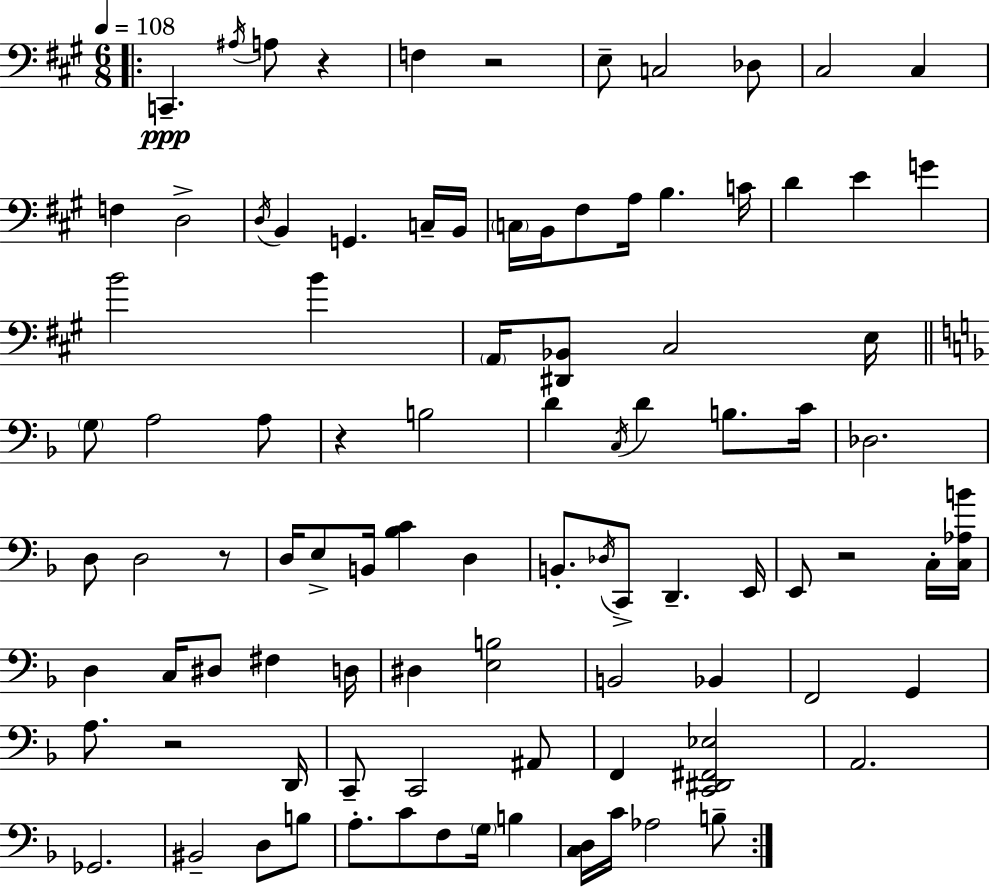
X:1
T:
M:6/8
L:1/8
Q:1/4=108
K:A clef=bass
|: !ppp!!tenuto!=C,,3 {/^A,/2} =A, z2 | =F,2 z4 | !tenuto!E, =C,4 _D, | C,4 C,2 |
=F,2 !accent!D,4 | {/D,/2} B,,2 =G,,3 !tenuto!=C,/2 B,,/2 | =C,/2 B,,/2 F, A,/2 B,3 =C/2 | D2 E2 =G2 |
B4 B2 | A,,/2 [^D,,_B,,] C,4 E,/2 ||
K:F clef=bass
G, A,4 A, | z2 =B,4 | D2 {/C,/2} D2 =B,3/2 C/2 | _D,6 |
D, D,4 z | D,/2 !accent!E, =B,,/2 [_B,C]2 D,2 | .=B,,3/2 {/_D,/2} !accent!C,, !tenuto!=D,,3 E,,/2 | E,, z4 .C,/2 [C,_A,=B]/2 |
D,2 C,/2 ^D, ^F,2 =D,/2 | ^D,2 [E,=B,]4 | =B,,4 _B,,2 | F,,4 G,,2 |
A,3/2 z4 D,,/2 | !tenuto!C,, C,,4 ^A,, | F,,2 [C,,^D,,^F,,_E,]4 | A,,6 |
_G,,6 | !tenuto!^B,,4 D, =B, | .A,3/2 C F, G,/2 =B,2 | [C,D,]/2 C/2 _A,4 !tenuto!=B, :|